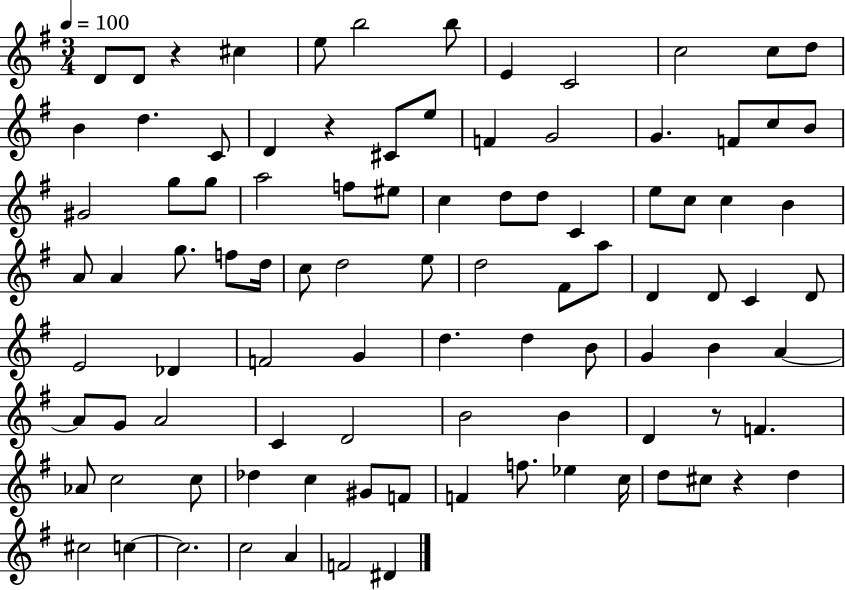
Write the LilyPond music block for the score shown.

{
  \clef treble
  \numericTimeSignature
  \time 3/4
  \key g \major
  \tempo 4 = 100
  d'8 d'8 r4 cis''4 | e''8 b''2 b''8 | e'4 c'2 | c''2 c''8 d''8 | \break b'4 d''4. c'8 | d'4 r4 cis'8 e''8 | f'4 g'2 | g'4. f'8 c''8 b'8 | \break gis'2 g''8 g''8 | a''2 f''8 eis''8 | c''4 d''8 d''8 c'4 | e''8 c''8 c''4 b'4 | \break a'8 a'4 g''8. f''8 d''16 | c''8 d''2 e''8 | d''2 fis'8 a''8 | d'4 d'8 c'4 d'8 | \break e'2 des'4 | f'2 g'4 | d''4. d''4 b'8 | g'4 b'4 a'4~ | \break a'8 g'8 a'2 | c'4 d'2 | b'2 b'4 | d'4 r8 f'4. | \break aes'8 c''2 c''8 | des''4 c''4 gis'8 f'8 | f'4 f''8. ees''4 c''16 | d''8 cis''8 r4 d''4 | \break cis''2 c''4~ | c''2. | c''2 a'4 | f'2 dis'4 | \break \bar "|."
}